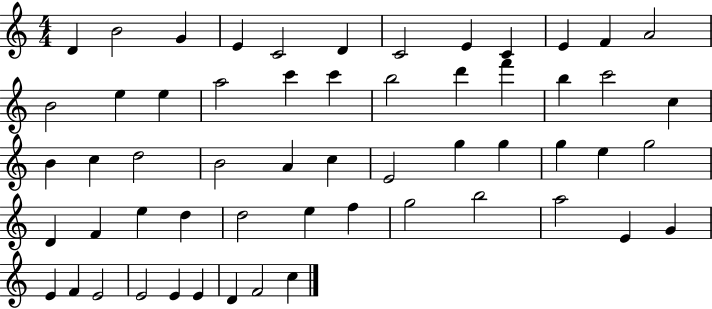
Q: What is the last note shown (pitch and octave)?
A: C5